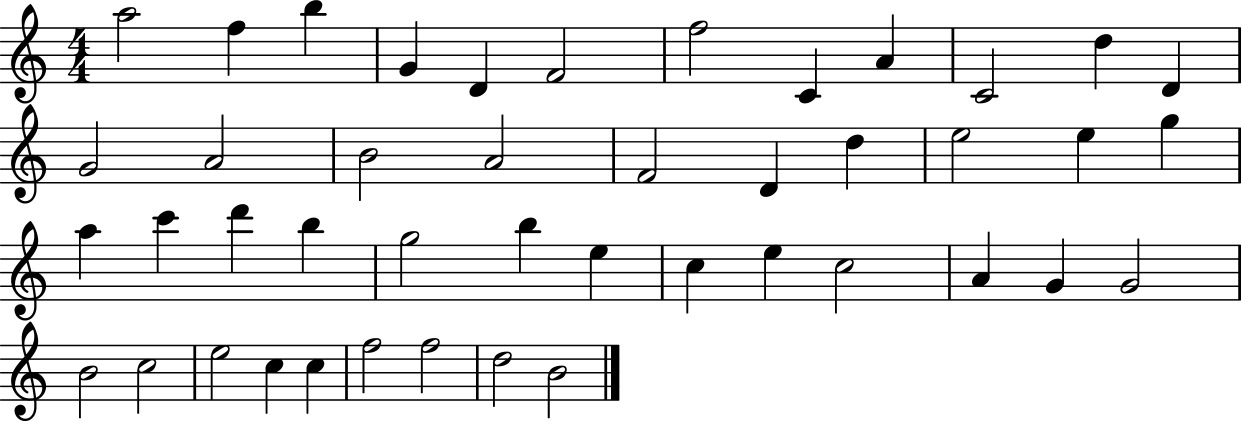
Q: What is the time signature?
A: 4/4